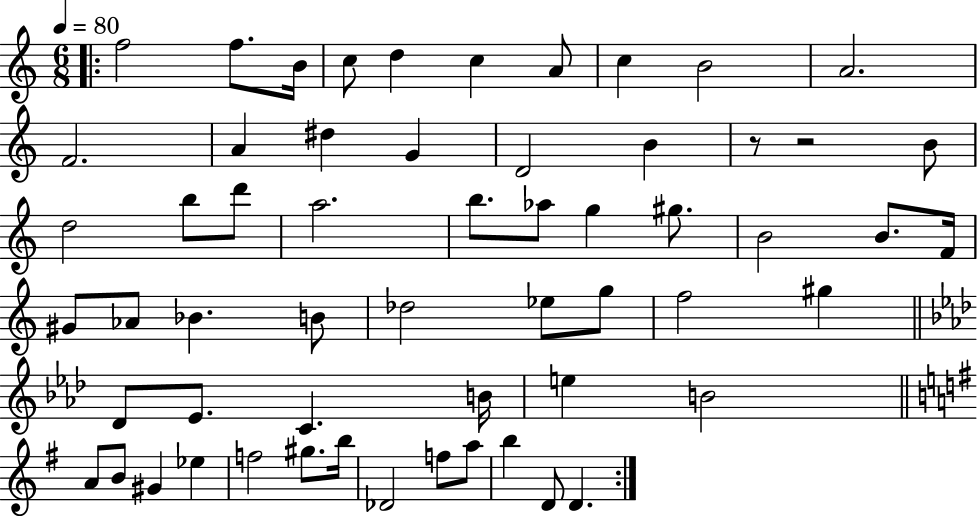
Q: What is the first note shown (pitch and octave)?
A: F5